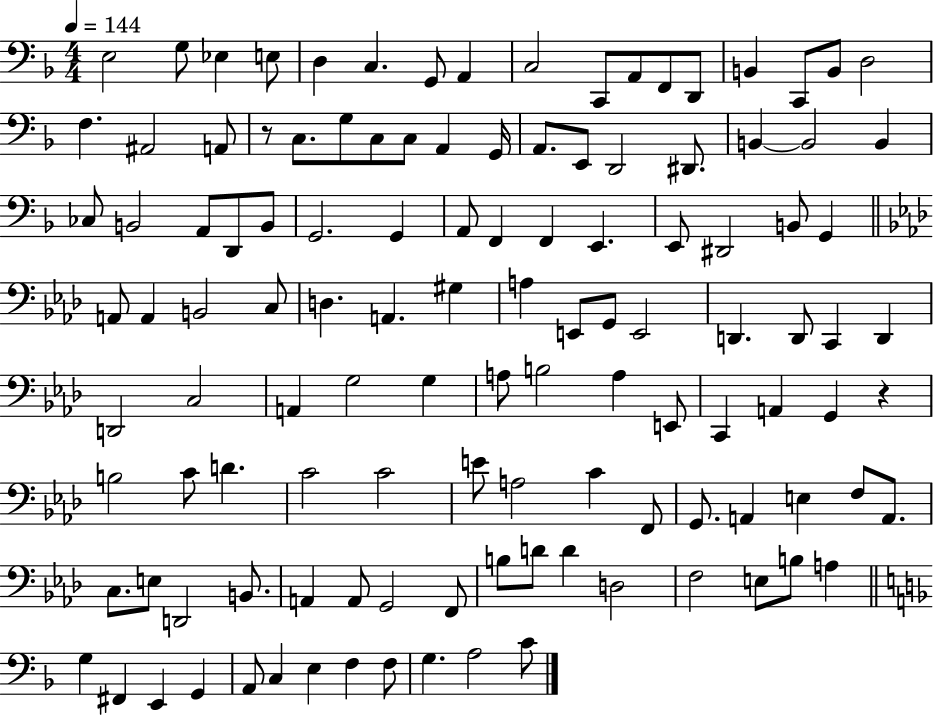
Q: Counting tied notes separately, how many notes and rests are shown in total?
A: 119